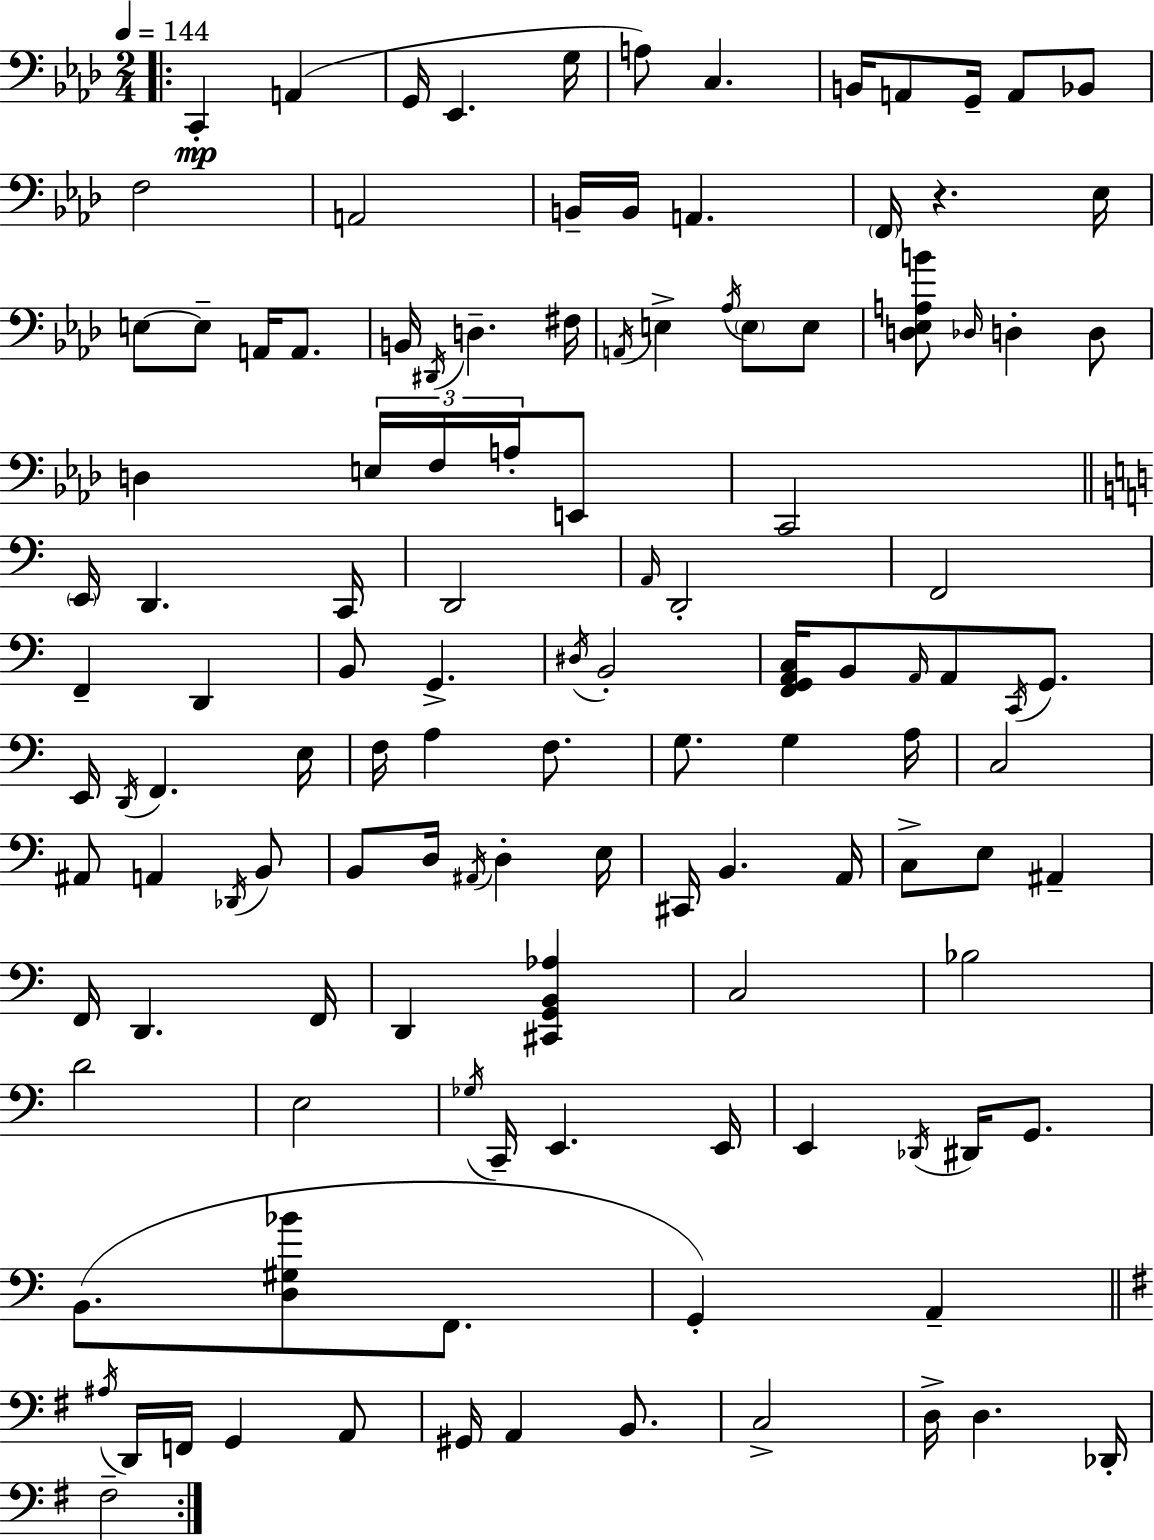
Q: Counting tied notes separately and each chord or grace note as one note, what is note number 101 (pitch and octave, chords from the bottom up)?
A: E2